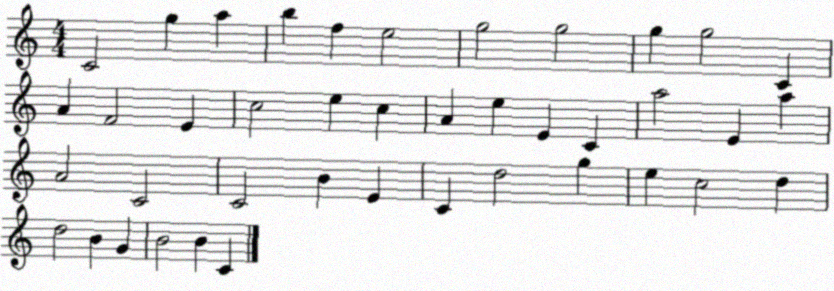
X:1
T:
M:4/4
L:1/8
K:C
C4 g2 a2 | b2 f2 e4 | g4 g4 | g2 g4 C2 |
A2 F4 E2 | c4 e2 c2 | A2 e2 E2 C2 | a4 E2 a2 |
A4 C4 | C4 B2 E2 | C2 d4 g2 | e2 c4 d2 |
d4 B2 G2 | B4 B2 C2 |]